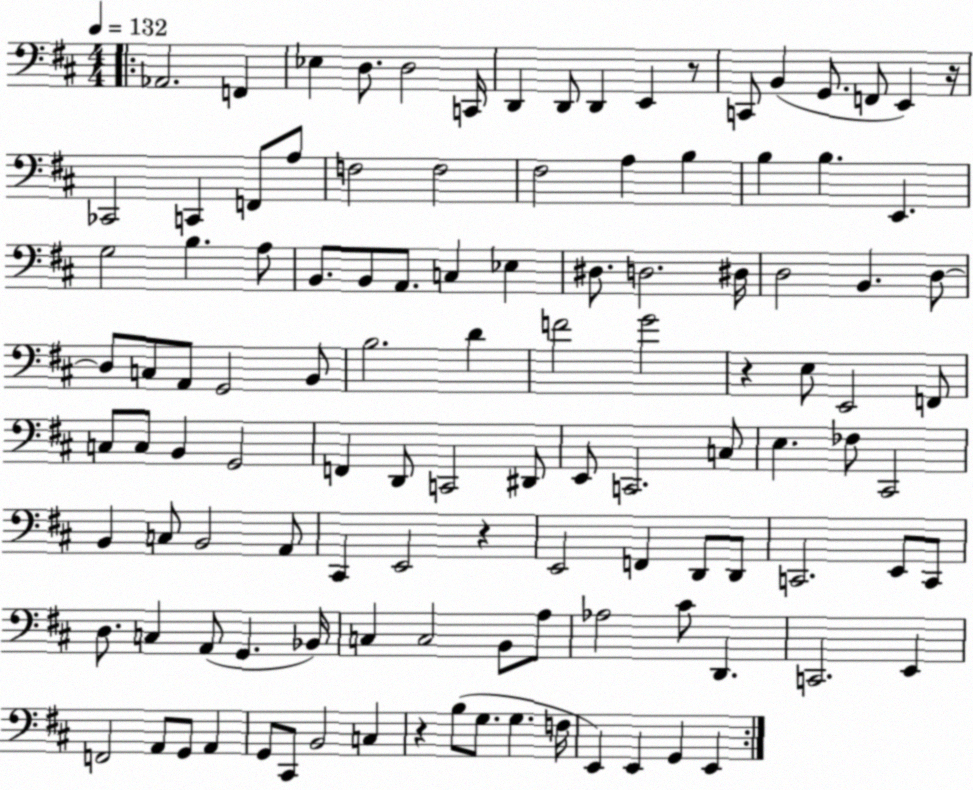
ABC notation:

X:1
T:
M:4/4
L:1/8
Q:1/4=132
K:D clef=bass
|: _A,,6 =F,,2 | _E,2 D,3/2 D,4 =C,,/2 | D,,2 D,, D,,2 E,,2 z | =C,, (B,,2 G,,3/2 =F,, E,,2) z/2 |
_C,,4 =C,,2 =F,, A, | =F,4 =F,4 | F,4 A,2 B,2 | B,2 B,3 E,,3 |
G,4 B,3 A, | B,,3/2 B,, A,,3/2 =C,2 _E,2 | ^D,3/2 =D,6 ^D,/2 | D,4 B,,3 D,- |
D, =C, A,, G,,4 B,, | B,6 D2 | =F4 G4 | z2 E, E,,4 =F,, |
=C, =C, B,,2 G,,4 | =F,,2 D,, =C,,4 ^D,, | E,, =C,,6 =C, | E,3 _F, C,,4 |
B,,2 =C, B,,4 A,, | C,,2 E,,4 z2 | E,,4 =F,,2 D,, D,, | =C,,6 E,, =C,, |
D,3/2 =C,2 (A,, G,,3 _B,,/2) | =C,2 =C,4 B,, A, | _A,4 C D,,3 | =C,,6 E,,2 |
=F,,4 A,, G,, A,,2 | G,, C,, B,,4 =C,2 | z2 (B, G,3/2 G,3 =F,/2 | E,,2) E,,2 G,,2 E,,2 :|